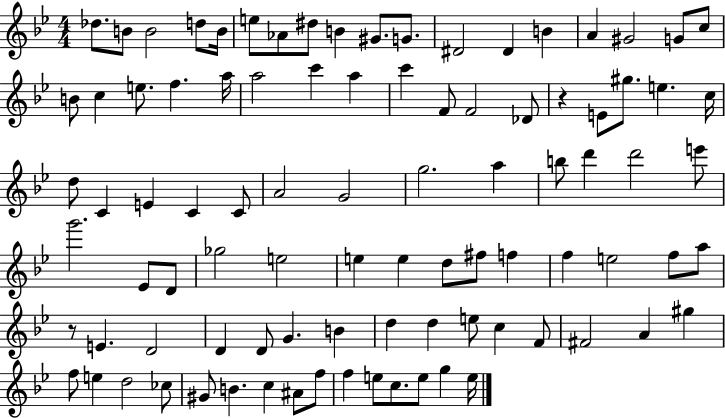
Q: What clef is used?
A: treble